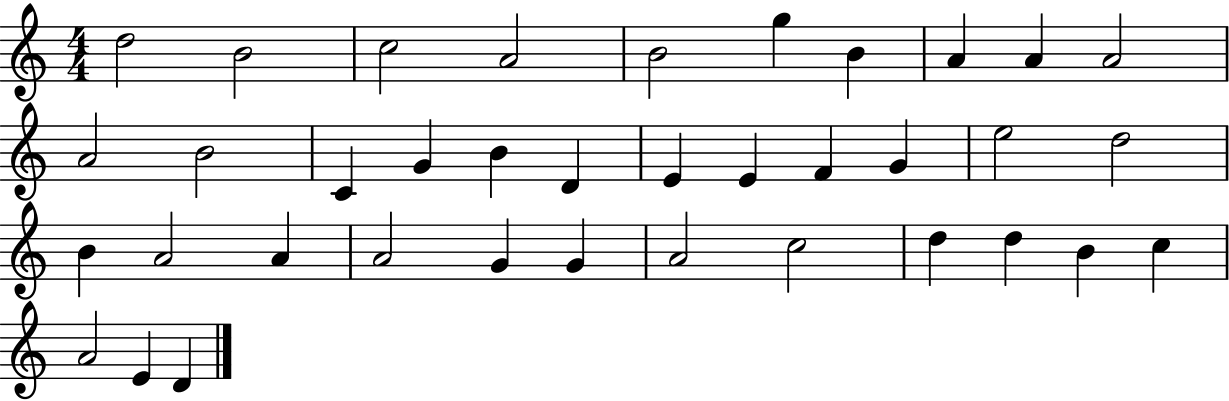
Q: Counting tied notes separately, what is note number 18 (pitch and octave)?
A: E4